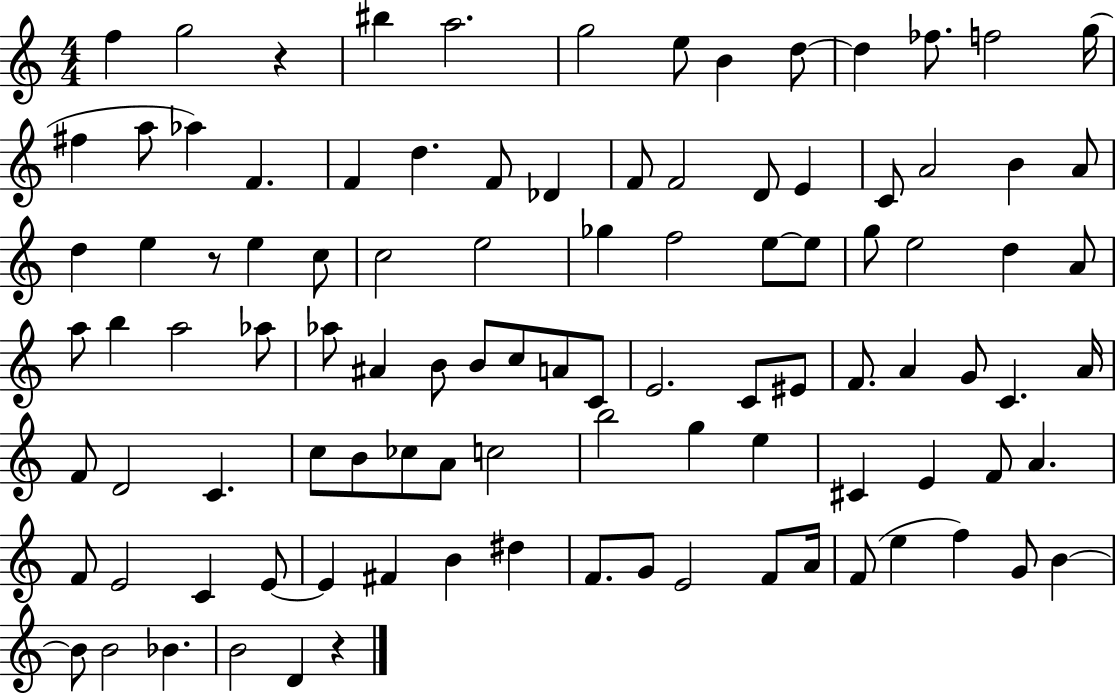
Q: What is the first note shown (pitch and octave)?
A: F5